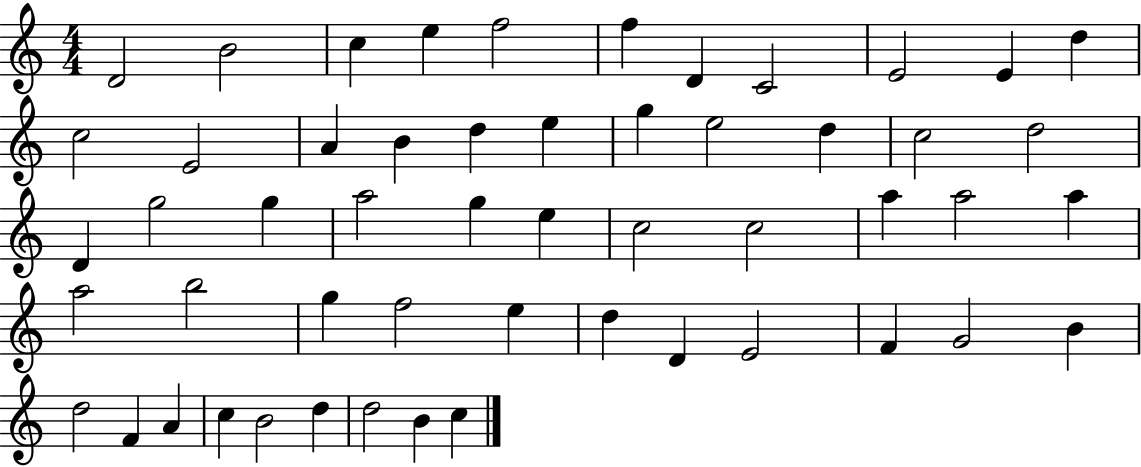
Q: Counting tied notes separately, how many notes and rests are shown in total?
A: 53